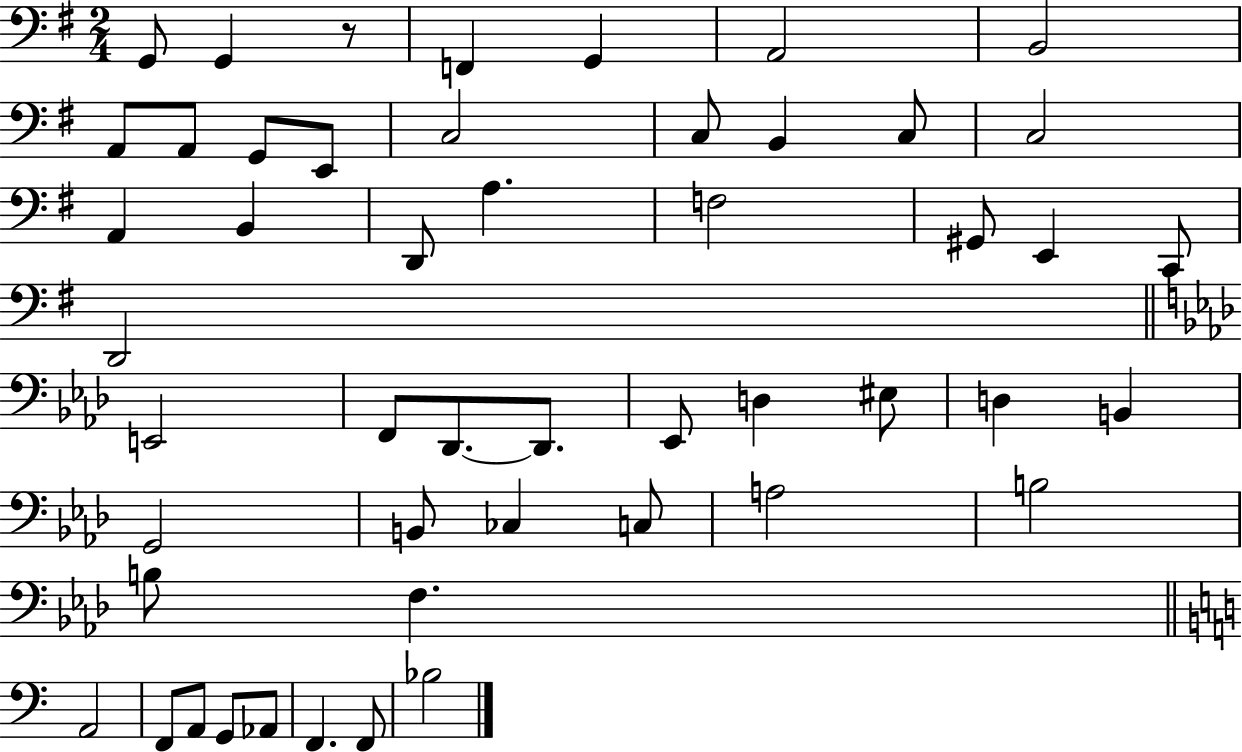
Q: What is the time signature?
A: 2/4